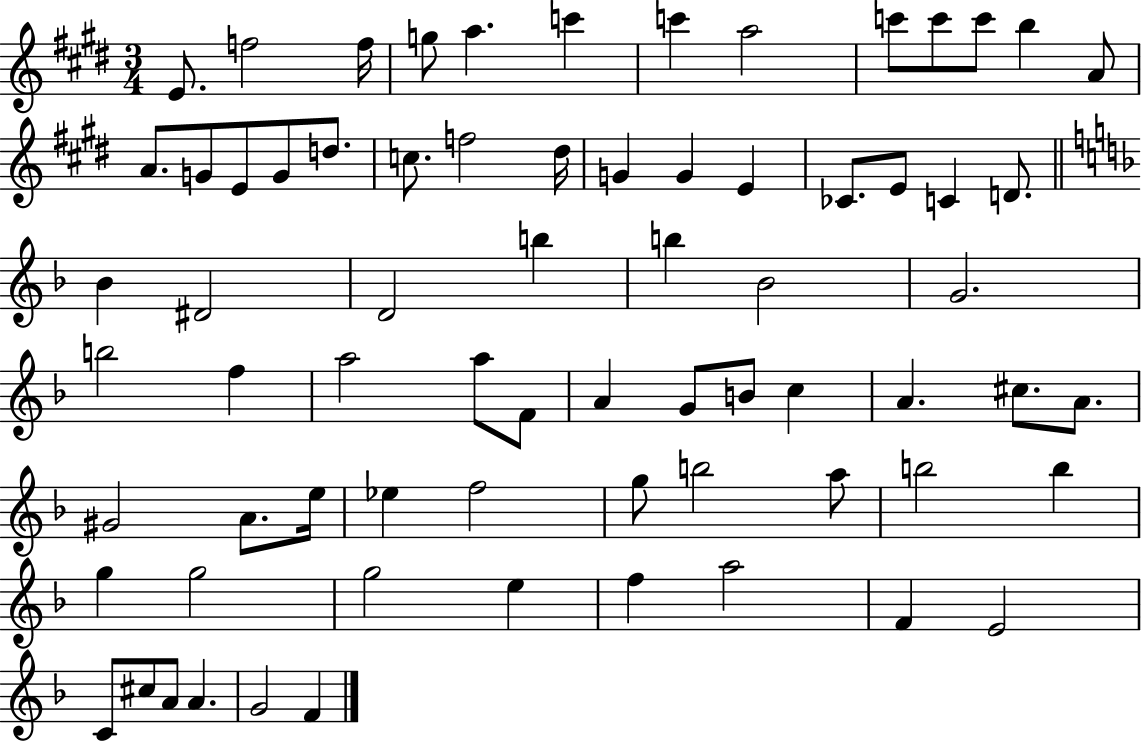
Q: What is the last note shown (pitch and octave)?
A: F4